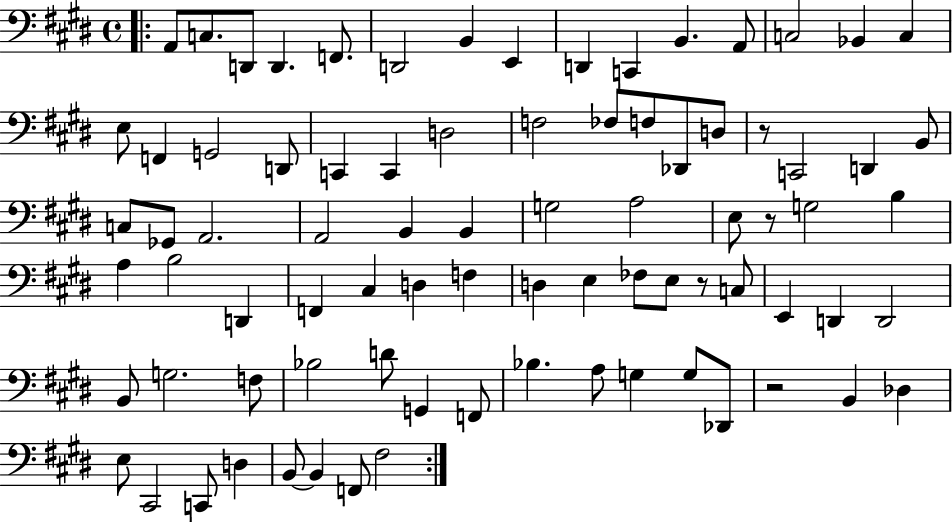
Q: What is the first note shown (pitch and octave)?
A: A2